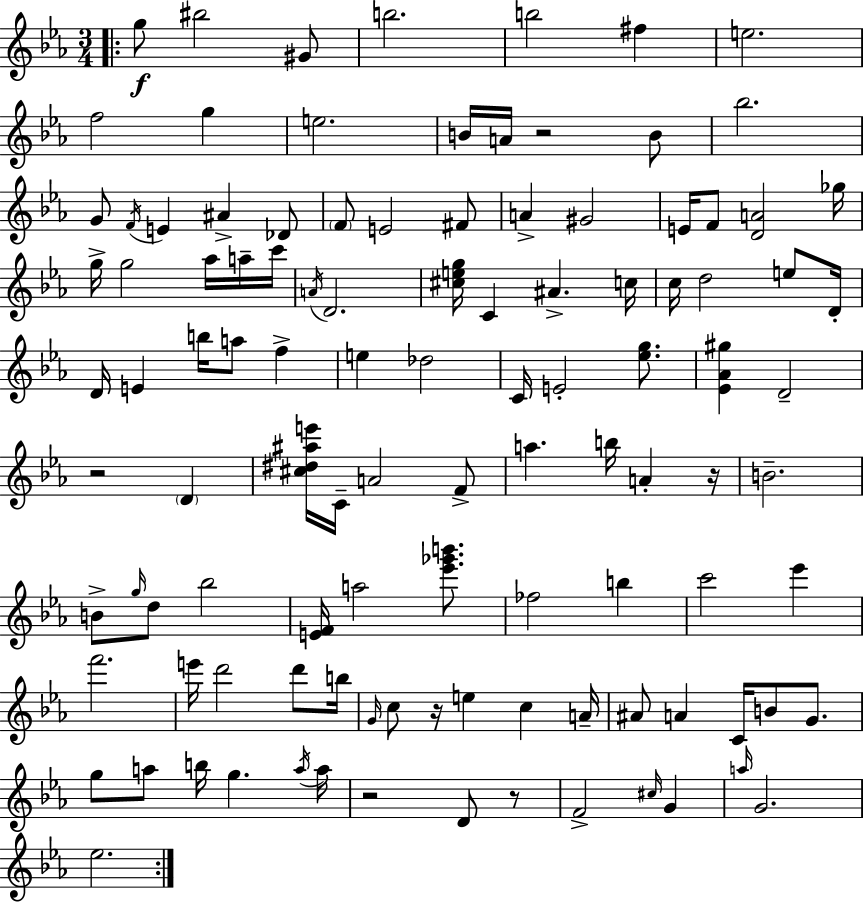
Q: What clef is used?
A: treble